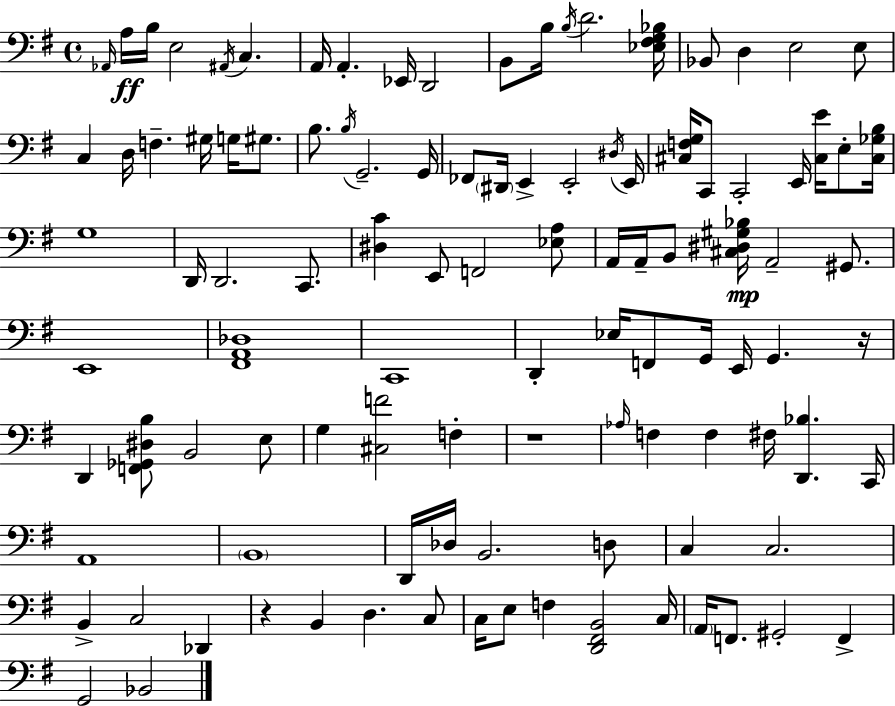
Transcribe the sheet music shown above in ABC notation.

X:1
T:
M:C
L:1/8
K:Em clef=bass
{_A,,/2} !ff!=A,/2 B,/2 E,4 {/^A,,/2} C,3 | A,,/2 .A,,3 _E,,/2 D,,4 | B,, B,/2 {/B,/2} D6 [_E,F,G,_B,]/2 | _B,, D,2 E,4 E, |
C,2 D,/2 !tenuto!=F,3 ^G,/2 =G,/2 ^G,3/2 | B,3/2 {/B,/2} !tenuto!G,,6 G,,/2 | _F,, ^D,,/2 !accent!E,,2 .E,,4 {/^D,/2} E,,/2 | [^C,=F,G,]/2 =C,, .=C,,4 E,,/2 [^C,E]/2 .E, [^C,_G,B,]/2 |
G,8 | D,,/2 D,,6 C,,3/2 | [^D,C]2 E,, =F,,4 [_E,A,] | A,,/2 !tenuto!A,,/2 B,, !mp![^C,^D,^G,_B,]/2 !tenuto!A,,4 ^G,,3/2 |
E,,8 | [F,,A,,_D,]8 | C,,8 | .D,,2 _E,/2 =F,, G,,/2 =E,,/2 G,,3 z/2 |
D,,2 [=F,,_G,,^D,B,] B,,4 E, | G,2 [^C,=F]4 .=F,2 | z8 | {_A,/2} =F,2 =F,2 ^F,/2 [D,,_B,]3 C,,/2 |
A,,8 | B,,8 | D,,/2 _D,/2 B,,6 =D, | C,2 C,6 |
!accent!B,,2 C,4 _D,,2 | z2 B,,2 D,3 C, | C,/2 E, =F,2 [D,,^F,,B,,]4 C,/2 | A,,/2 =F,,3/2 .^G,,4 !accent!=F,,2 |
G,,4 _B,,4 |]